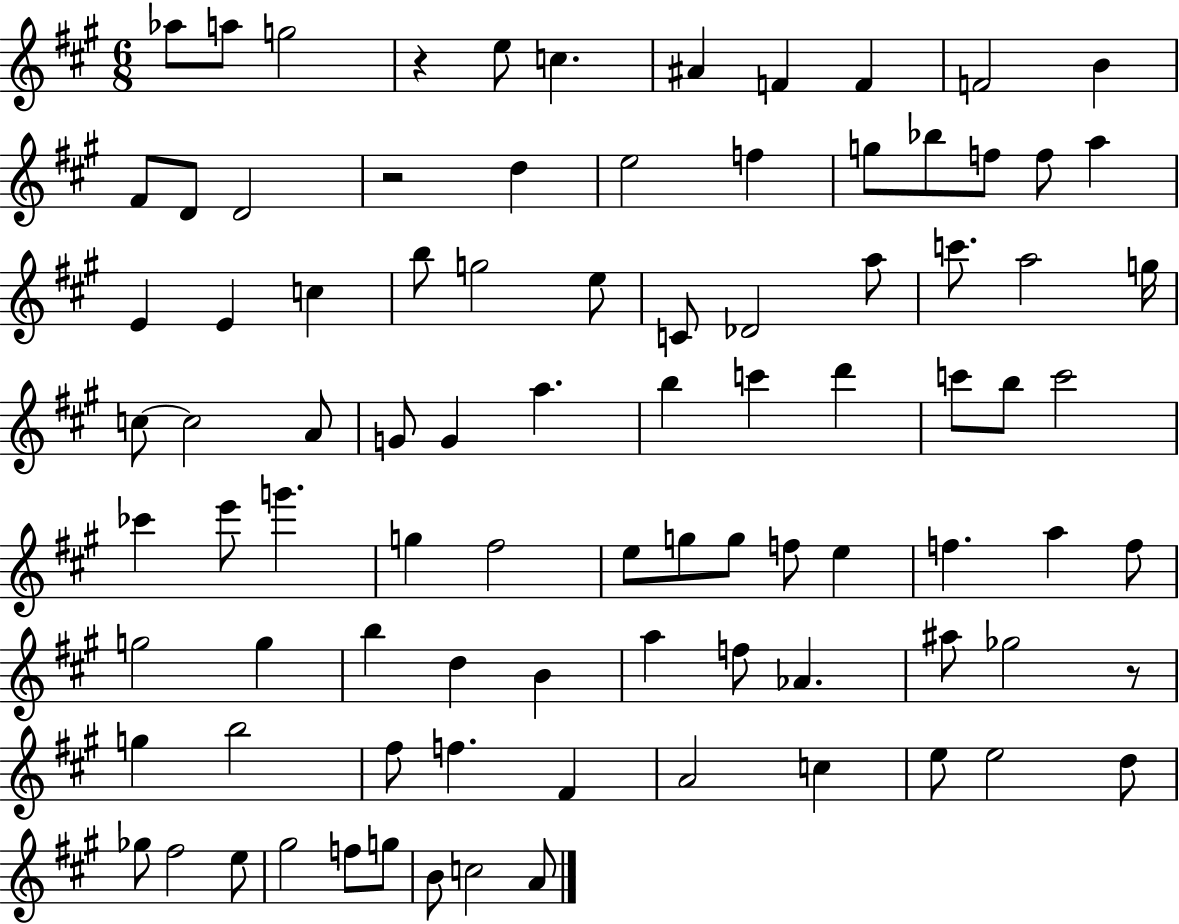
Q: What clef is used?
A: treble